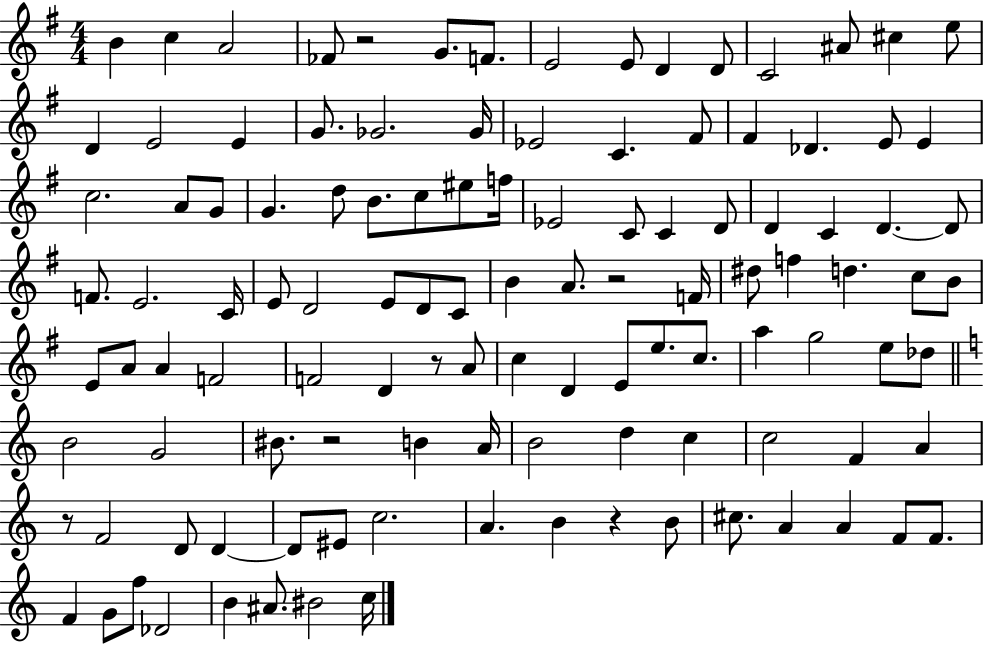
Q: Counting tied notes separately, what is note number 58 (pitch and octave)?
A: D5